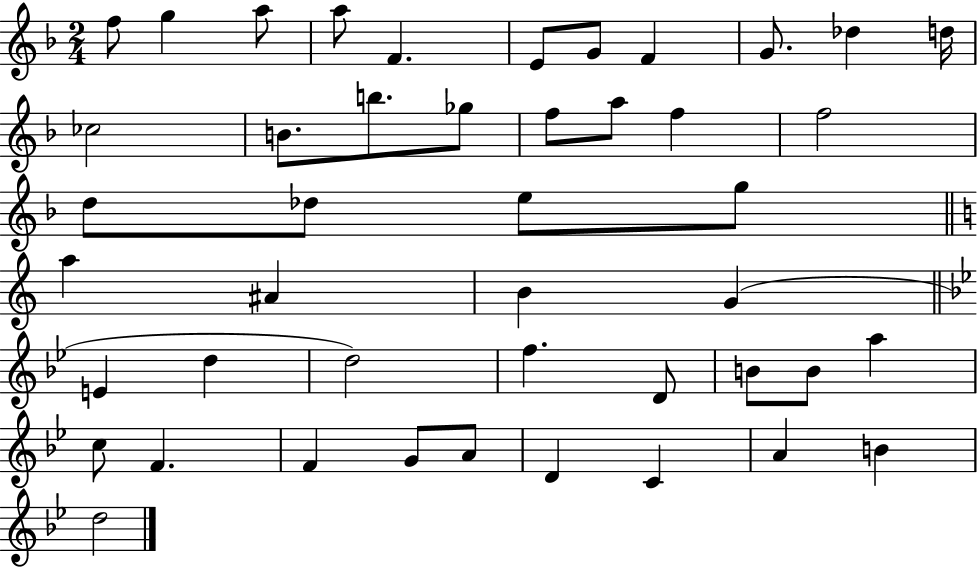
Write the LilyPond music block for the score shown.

{
  \clef treble
  \numericTimeSignature
  \time 2/4
  \key f \major
  f''8 g''4 a''8 | a''8 f'4. | e'8 g'8 f'4 | g'8. des''4 d''16 | \break ces''2 | b'8. b''8. ges''8 | f''8 a''8 f''4 | f''2 | \break d''8 des''8 e''8 g''8 | \bar "||" \break \key c \major a''4 ais'4 | b'4 g'4( | \bar "||" \break \key bes \major e'4 d''4 | d''2) | f''4. d'8 | b'8 b'8 a''4 | \break c''8 f'4. | f'4 g'8 a'8 | d'4 c'4 | a'4 b'4 | \break d''2 | \bar "|."
}